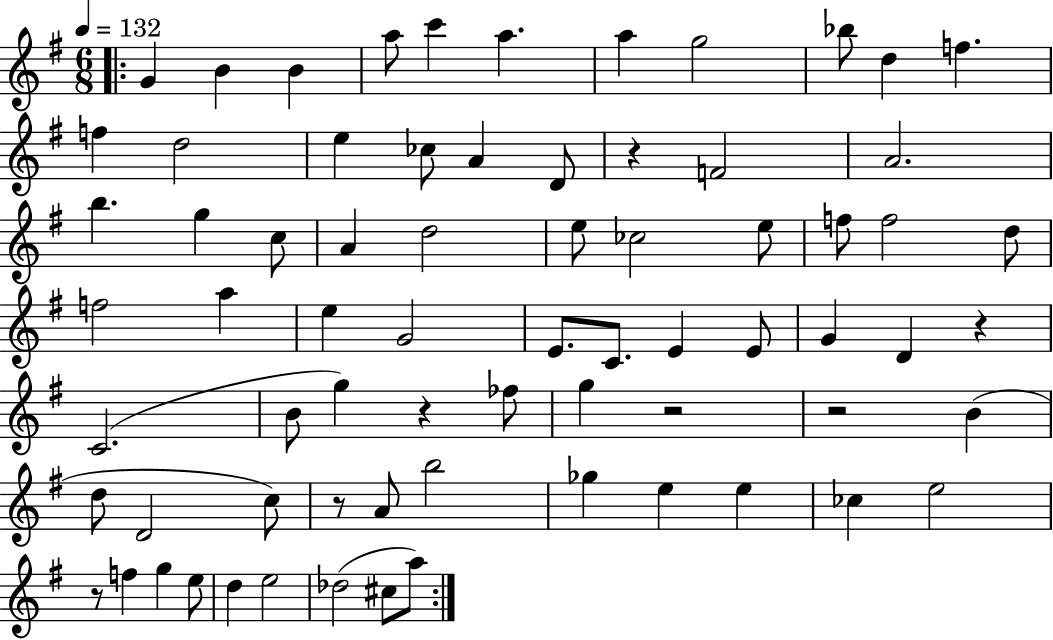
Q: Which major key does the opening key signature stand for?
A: G major